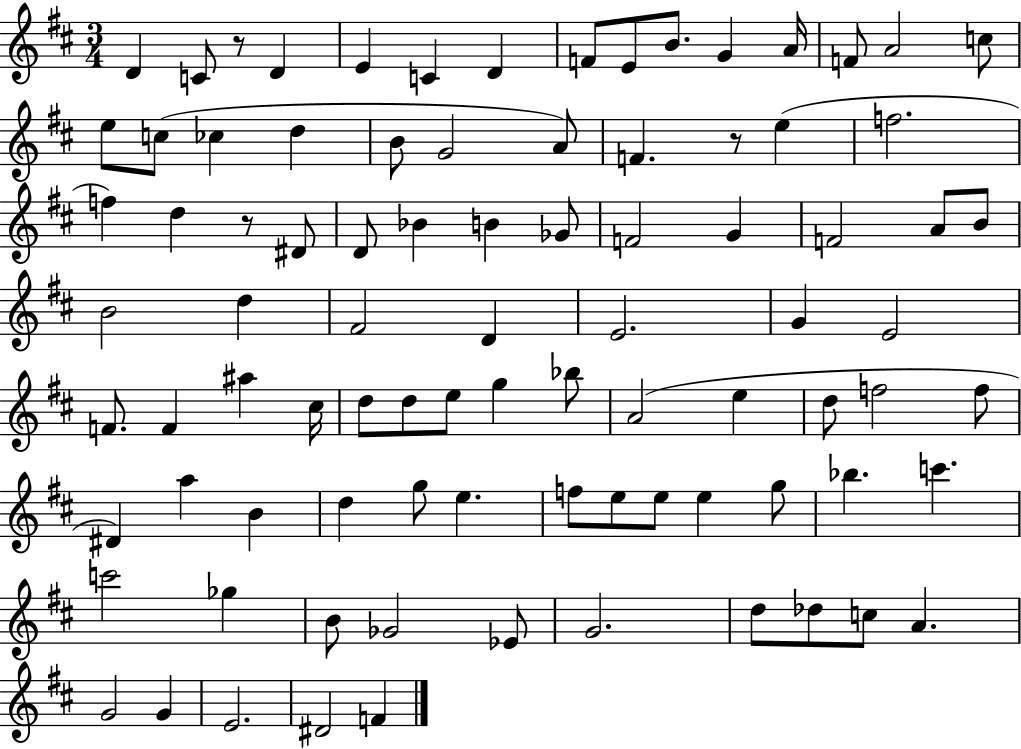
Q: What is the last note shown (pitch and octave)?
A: F4